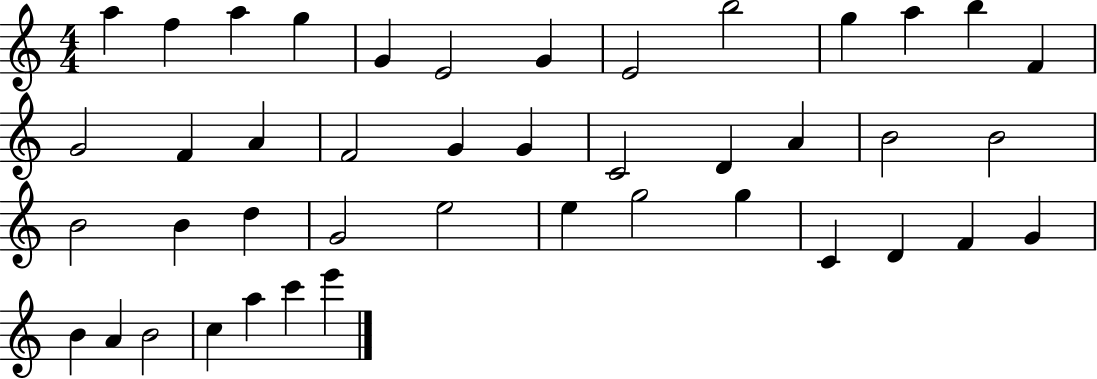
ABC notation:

X:1
T:
M:4/4
L:1/8
K:C
a2 f2 a2 g2 | G2 E4 G2 | E4 b4 | g2 a2 b2 F2 |
G4 F2 A2 | F4 G2 G2 | C4 D2 A2 | B4 B4 |
B4 B2 d2 | G4 e4 | e2 g4 g2 | C2 D2 F2 G2 |
B2 A2 B4 | c2 a2 c'2 e'2 |]